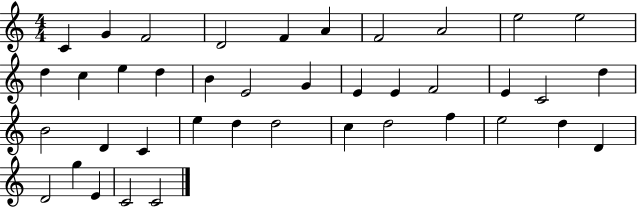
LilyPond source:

{
  \clef treble
  \numericTimeSignature
  \time 4/4
  \key c \major
  c'4 g'4 f'2 | d'2 f'4 a'4 | f'2 a'2 | e''2 e''2 | \break d''4 c''4 e''4 d''4 | b'4 e'2 g'4 | e'4 e'4 f'2 | e'4 c'2 d''4 | \break b'2 d'4 c'4 | e''4 d''4 d''2 | c''4 d''2 f''4 | e''2 d''4 d'4 | \break d'2 g''4 e'4 | c'2 c'2 | \bar "|."
}